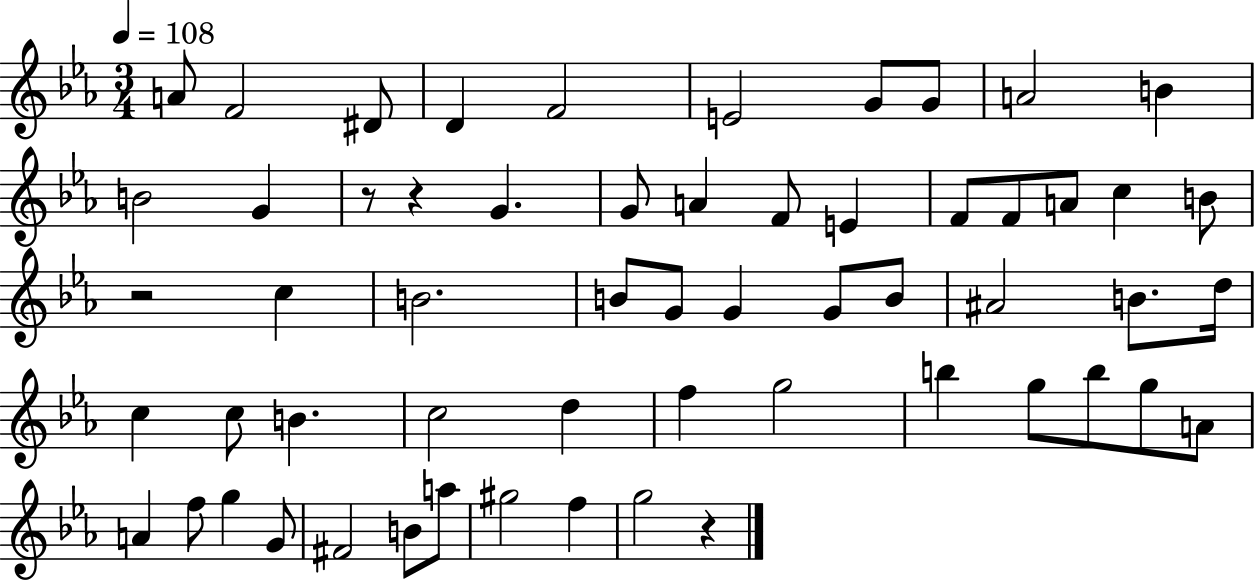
A4/e F4/h D#4/e D4/q F4/h E4/h G4/e G4/e A4/h B4/q B4/h G4/q R/e R/q G4/q. G4/e A4/q F4/e E4/q F4/e F4/e A4/e C5/q B4/e R/h C5/q B4/h. B4/e G4/e G4/q G4/e B4/e A#4/h B4/e. D5/s C5/q C5/e B4/q. C5/h D5/q F5/q G5/h B5/q G5/e B5/e G5/e A4/e A4/q F5/e G5/q G4/e F#4/h B4/e A5/e G#5/h F5/q G5/h R/q